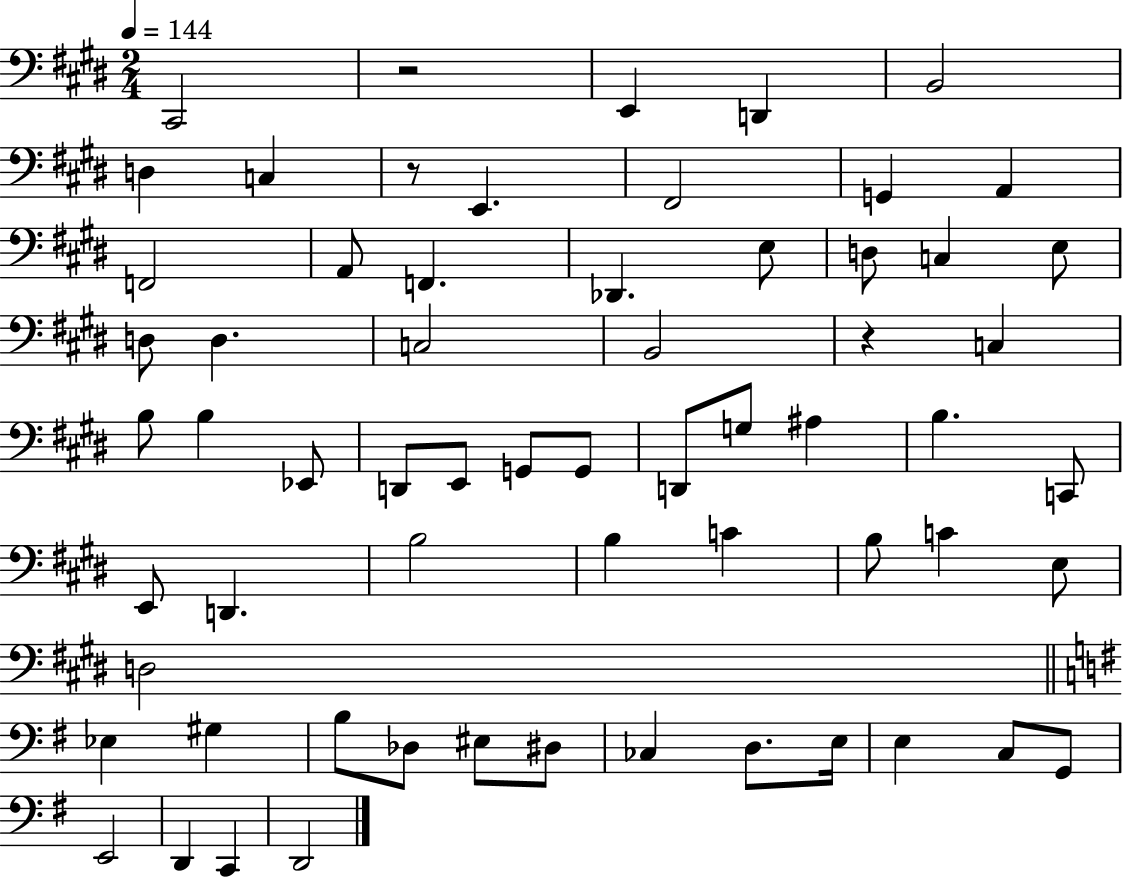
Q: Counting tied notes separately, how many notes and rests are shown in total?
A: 63